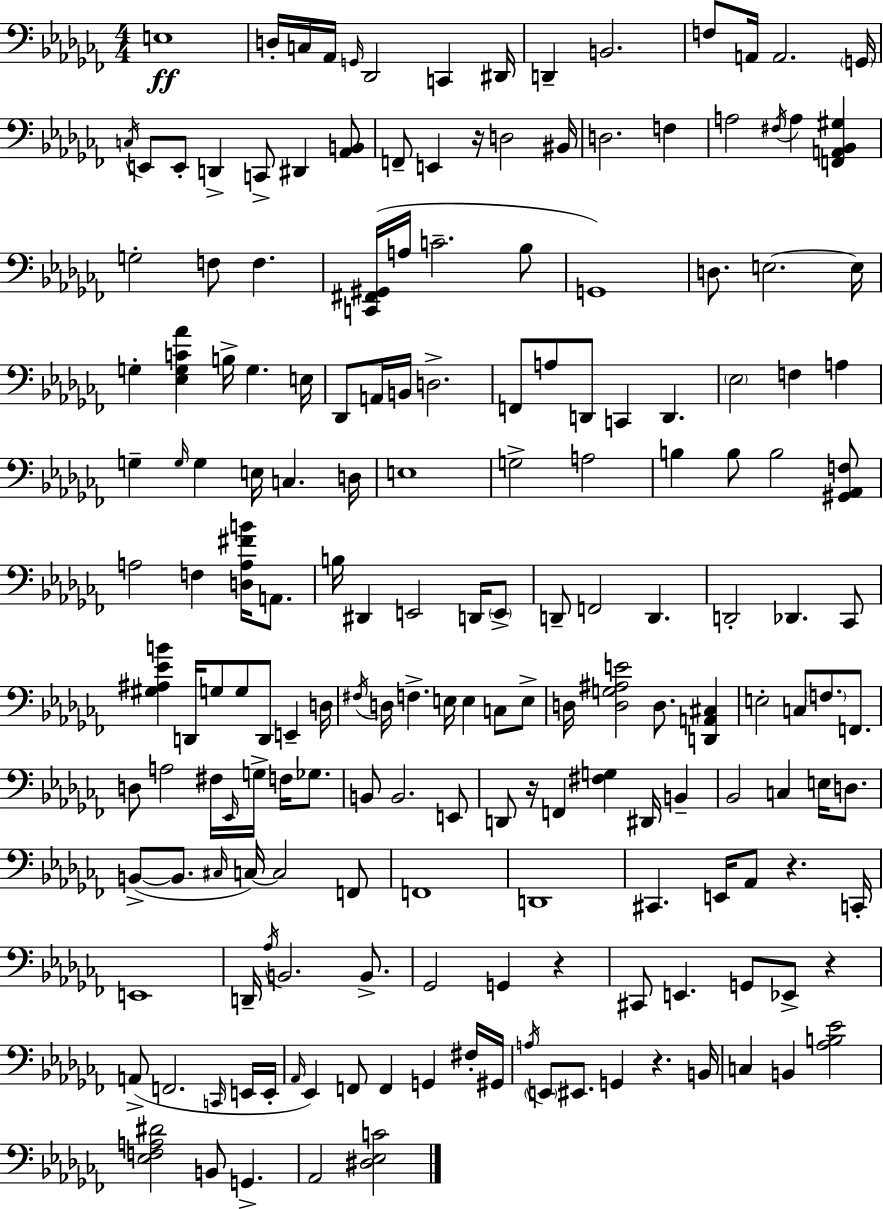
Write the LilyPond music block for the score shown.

{
  \clef bass
  \numericTimeSignature
  \time 4/4
  \key aes \minor
  e1\ff | d16-. c16 aes,16 \grace { g,16 } des,2 c,4 dis,16 | d,4-- b,2. | f8 a,16 a,2. \parenthesize g,16 | \break \acciaccatura { c16 } e,8 e,8-. d,4-> c,8-> dis,4 <aes, b,>8 | f,8-- e,4 r16 d2 bis,16 | d2. f4 | a2 \acciaccatura { fis16 } a4 <f, a, bes, gis>4 | \break g2-. f8 f4. | <c, fis, gis,>16( a16 c'2.-- bes8 | g,1) | d8. e2.~ e16 | \break g4-. <ees g c' aes'>4 b16-> g4. e16 | des,8 a,16 b,16 d2.-> | f,8 a8 d,8 c,4 d,4. | \parenthesize ees2 f4 a4 | \break g4-- \grace { g16 } g4 e16 c4. d16 | e1 | g2-> a2 | b4 b8 b2 <gis, aes, f>8 | \break a2 f4 <d a fis' b'>16 a,8. | b16 dis,4 e,2 d,16 \parenthesize e,8-> | d,8-- f,2 d,4. | d,2-. des,4. ces,8 | \break <gis ais ees' b'>4 d,16 g8 g8 d,8 e,4-- d16 | \acciaccatura { fis16 } d16 f4.-> e16 e4 c8 e8-> | d16 <d g ais e'>2 d8. <d, a, cis>4 | e2-. c8 \parenthesize f8. f,8. | \break d8 a2 fis16 \grace { ees,16 } g16-> f16 ges8. | b,8 b,2. e,8 | d,8 r16 f,4 <fis g>4 dis,16 b,4-- | bes,2 c4 e16 d8. | \break b,8->~( b,8. \grace { cis16 } c16~) c2 f,8 | f,1 | d,1 | cis,4. e,16 aes,8 r4. c,16-. | \break e,1 | d,16-- \acciaccatura { aes16 } b,2. b,8.-> | ges,2 g,4 r4 | cis,8 e,4. g,8 ees,8-> r4 | \break a,8->( f,2. \grace { c,16 } e,16 e,16-. | \grace { aes,16 }) ees,4 f,8 f,4 g,4 fis16-. gis,16 | \acciaccatura { a16 } \parenthesize e,8 eis,8. g,4 r4. b,16 | c4 b,4 <aes b ees'>2 | \break <ees f a dis'>2 b,8 g,4.-> | aes,2 <dis ees c'>2 | \bar "|."
}